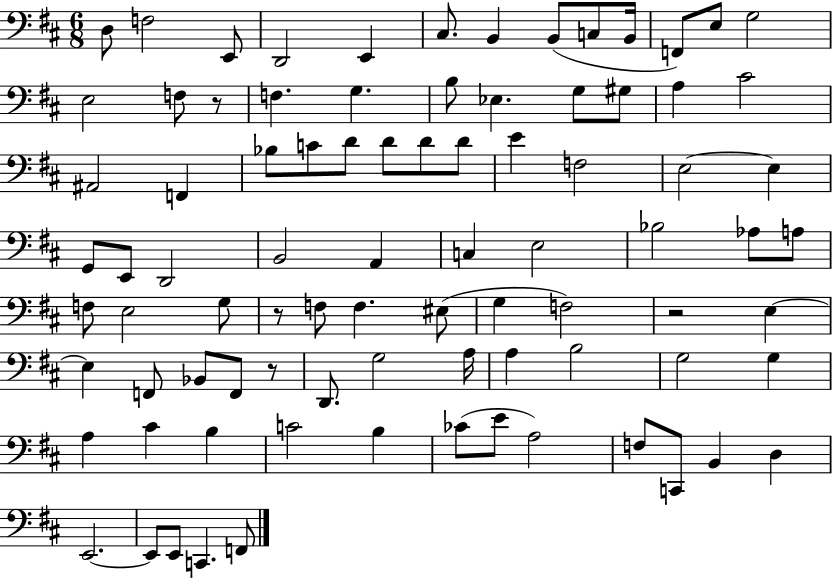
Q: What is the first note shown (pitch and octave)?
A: D3